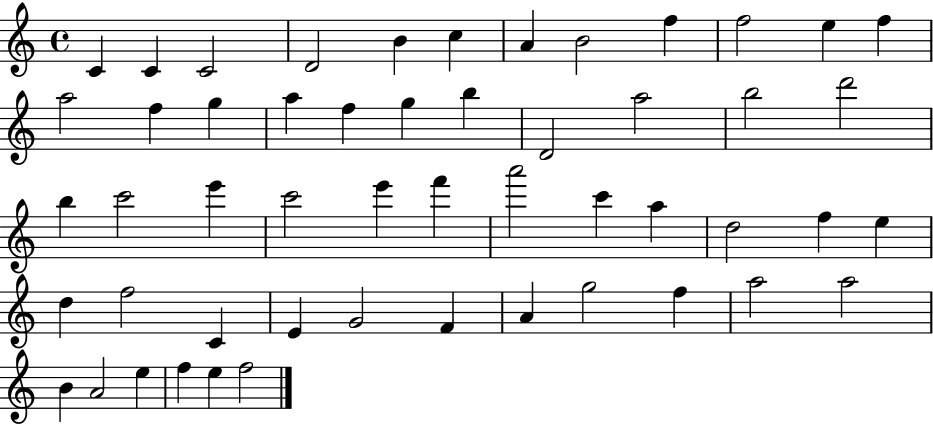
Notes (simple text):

C4/q C4/q C4/h D4/h B4/q C5/q A4/q B4/h F5/q F5/h E5/q F5/q A5/h F5/q G5/q A5/q F5/q G5/q B5/q D4/h A5/h B5/h D6/h B5/q C6/h E6/q C6/h E6/q F6/q A6/h C6/q A5/q D5/h F5/q E5/q D5/q F5/h C4/q E4/q G4/h F4/q A4/q G5/h F5/q A5/h A5/h B4/q A4/h E5/q F5/q E5/q F5/h